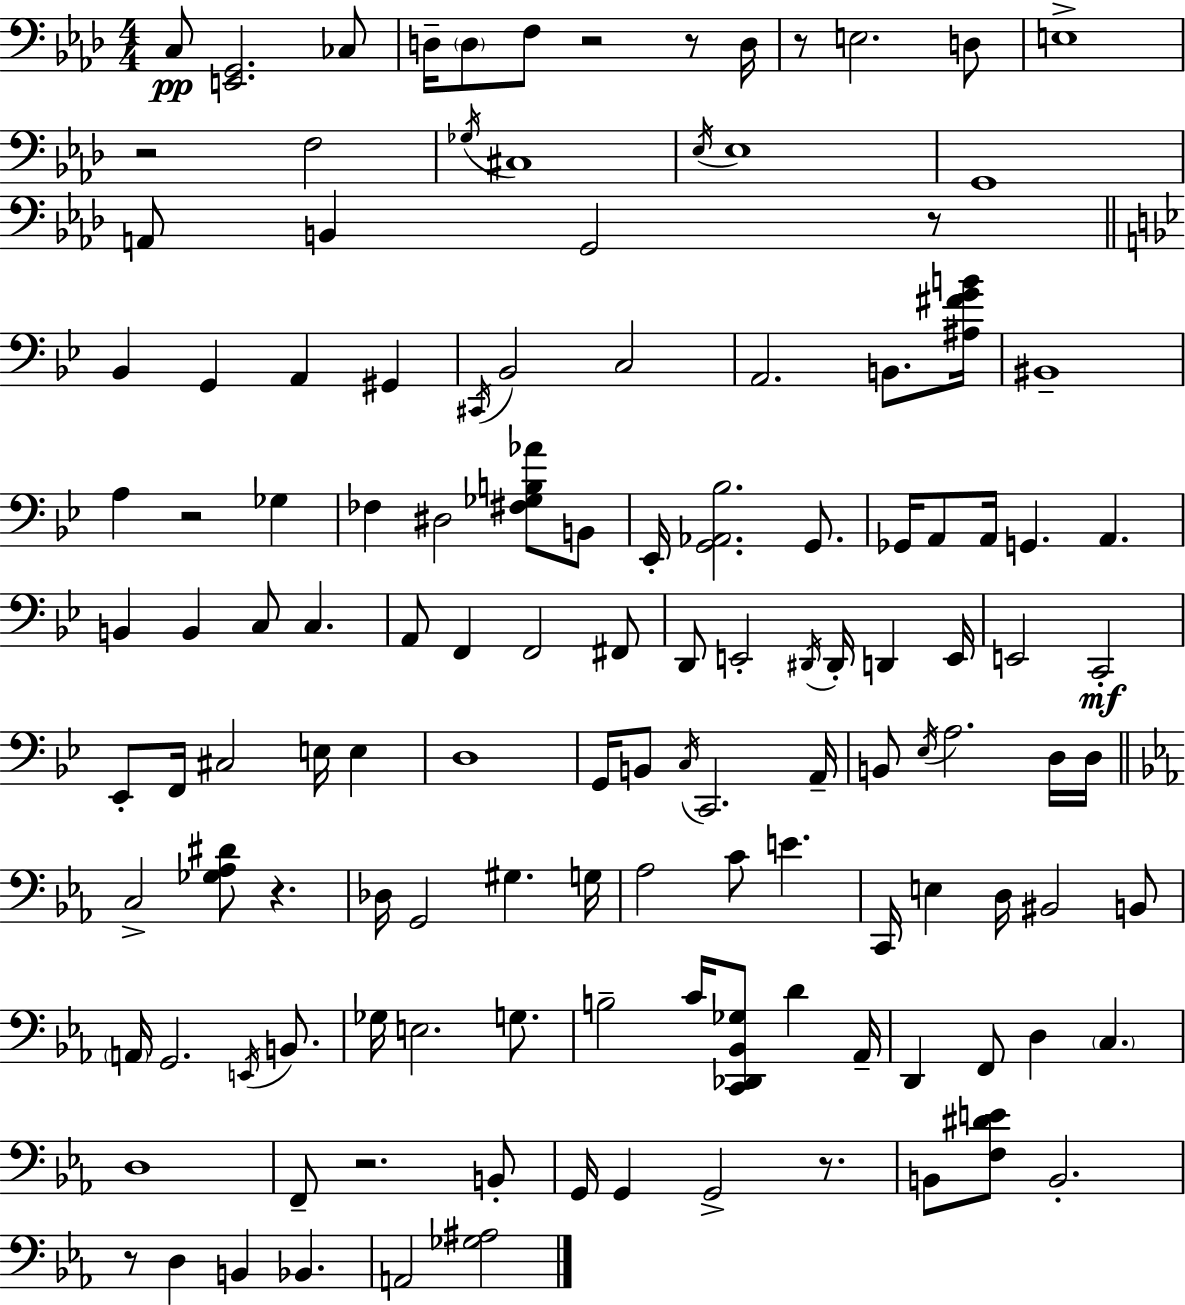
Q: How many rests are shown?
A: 10